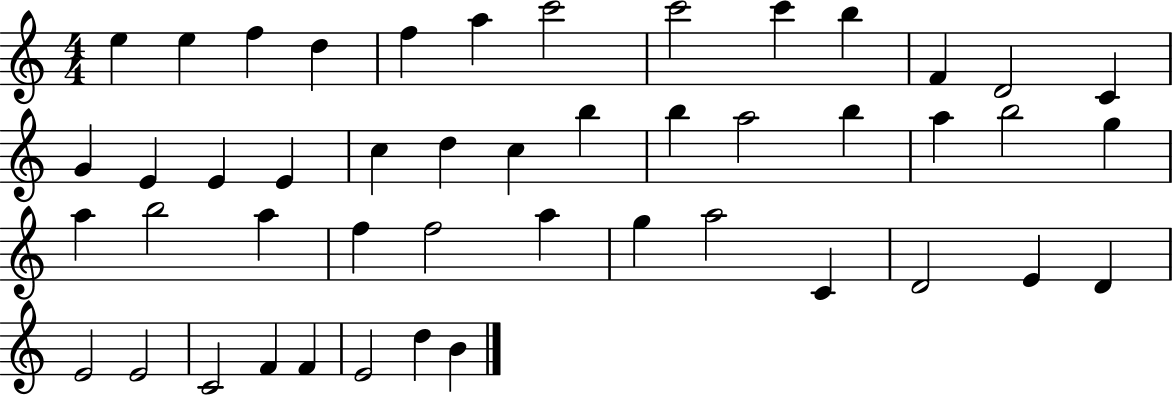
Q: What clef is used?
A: treble